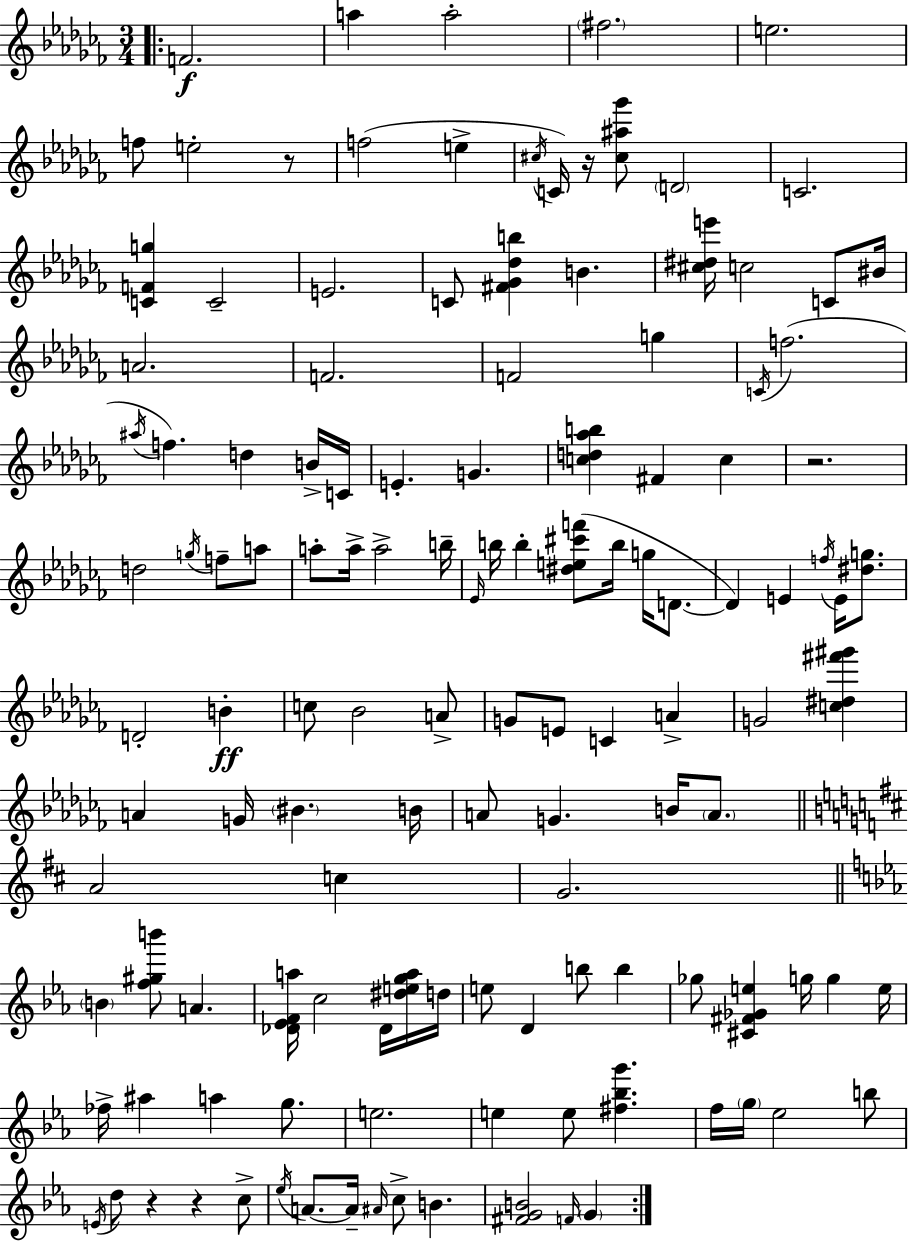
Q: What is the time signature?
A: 3/4